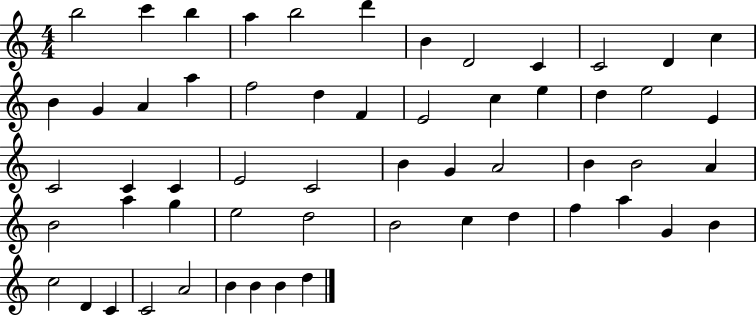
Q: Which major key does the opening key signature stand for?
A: C major